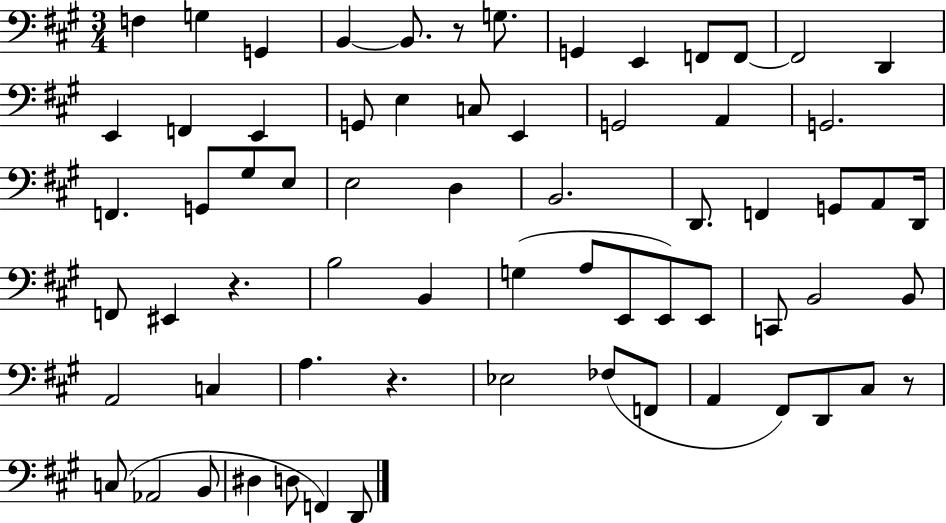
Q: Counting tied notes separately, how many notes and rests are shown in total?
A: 67